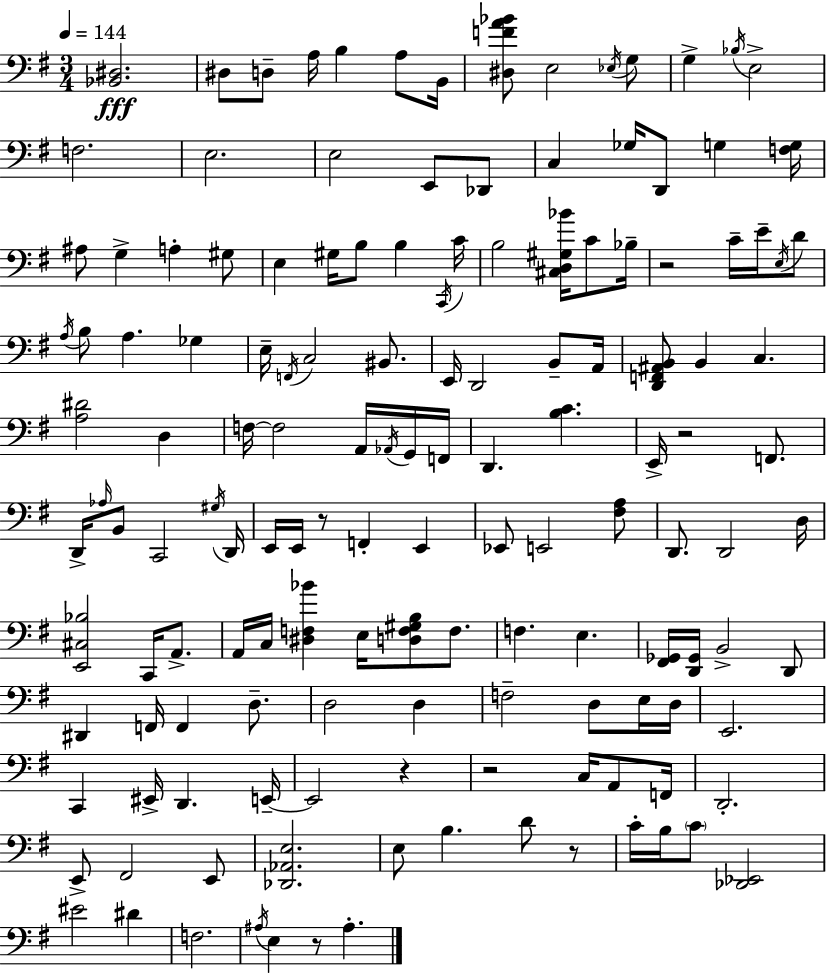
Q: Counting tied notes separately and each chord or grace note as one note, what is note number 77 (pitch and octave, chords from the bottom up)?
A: E2